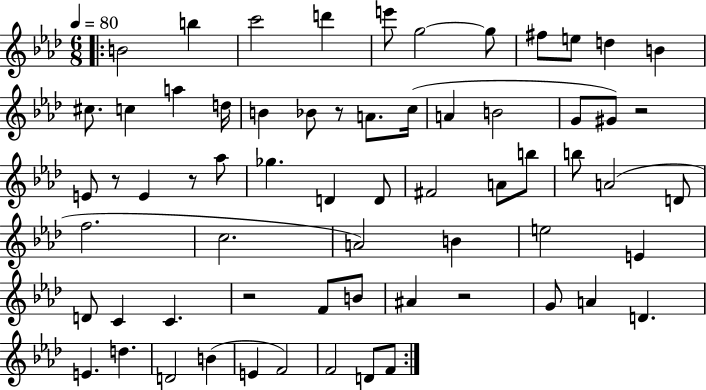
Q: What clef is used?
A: treble